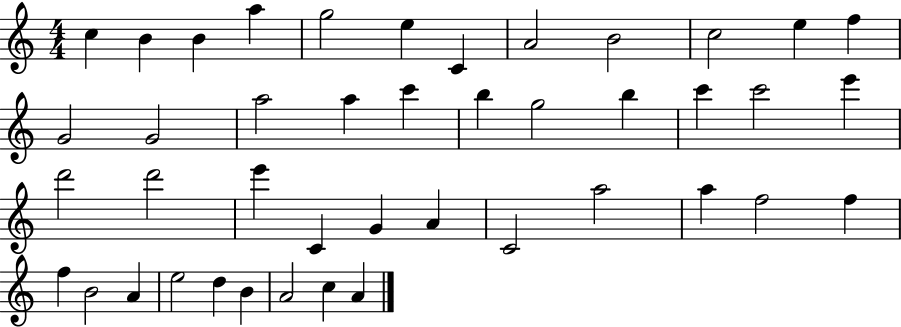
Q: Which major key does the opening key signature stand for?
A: C major